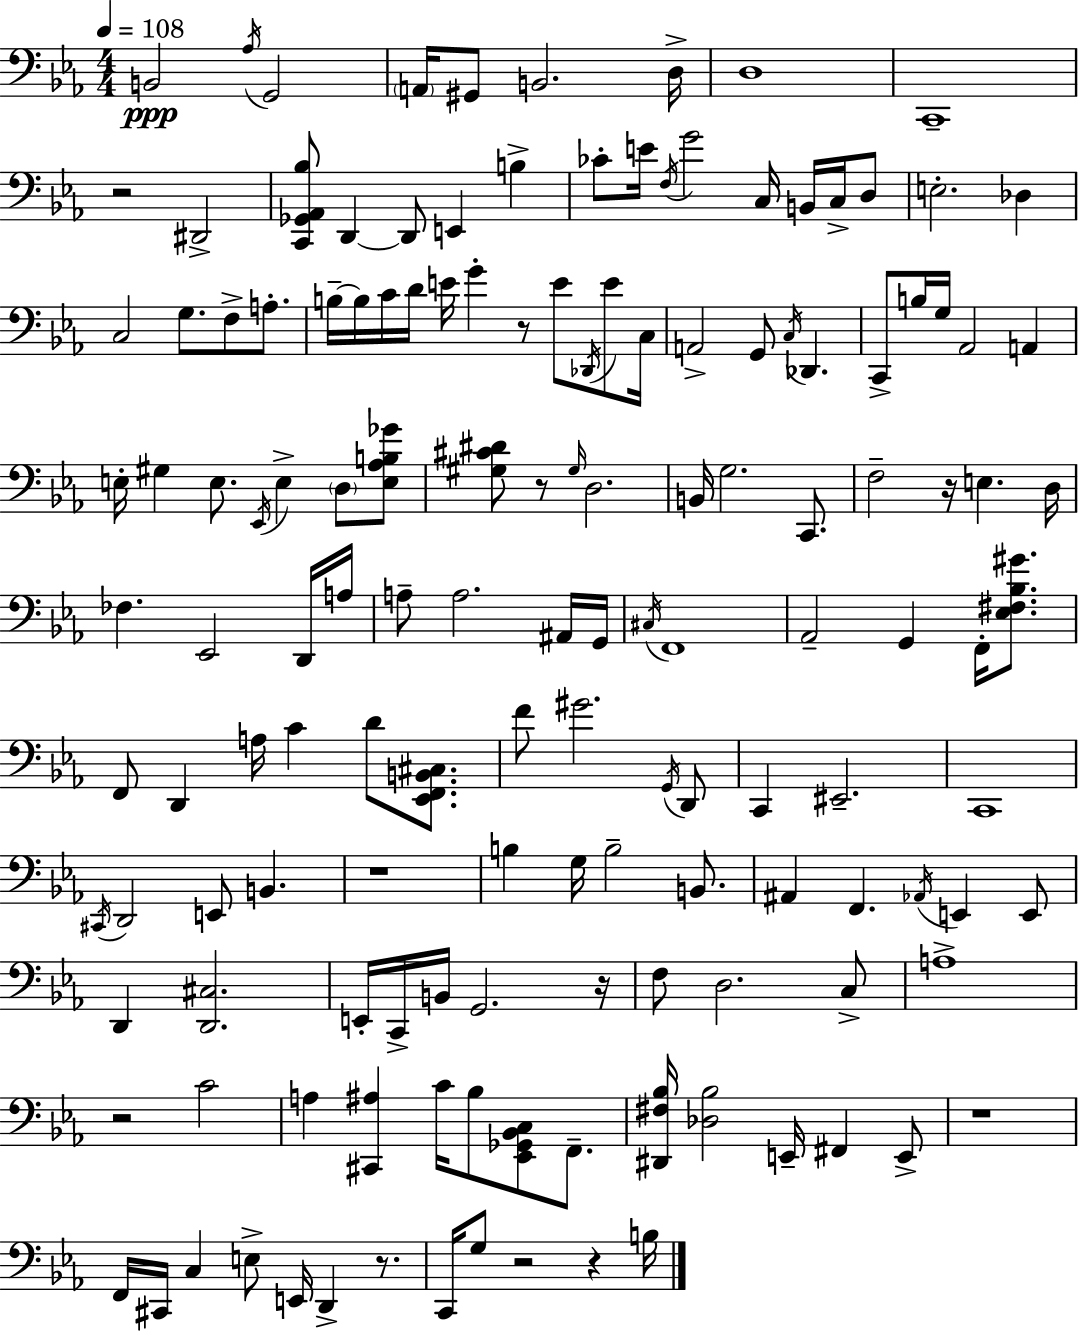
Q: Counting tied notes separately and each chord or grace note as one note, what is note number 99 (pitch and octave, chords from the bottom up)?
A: B2